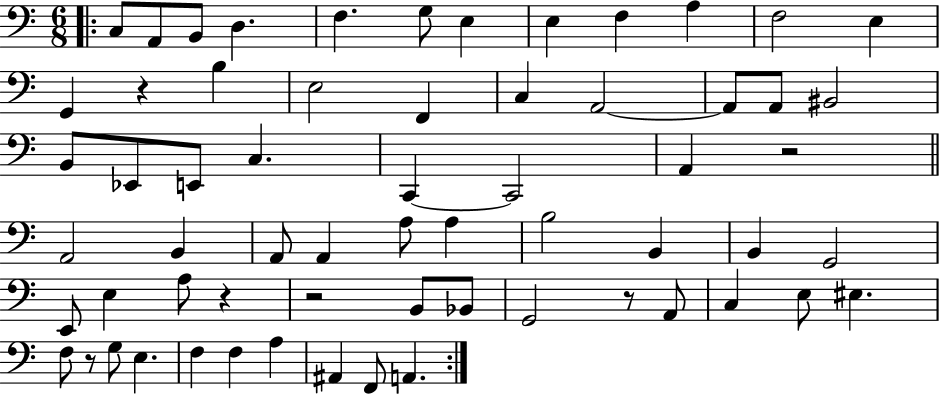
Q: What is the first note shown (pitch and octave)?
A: C3